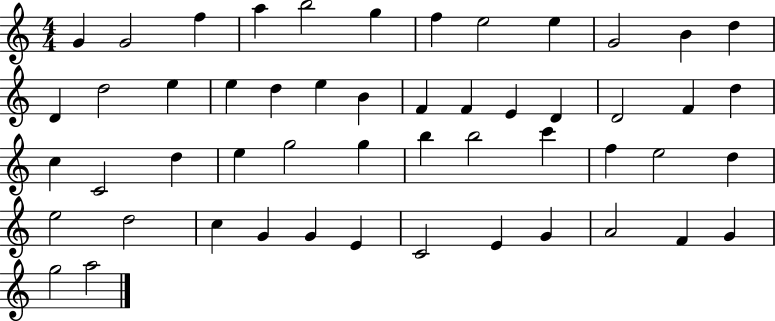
X:1
T:
M:4/4
L:1/8
K:C
G2 G4 f2 | a2 b4 g2 | f2 e4 e2 | G4 B2 d2 |
D2 d4 e2 | e2 d2 e2 B2 | F2 F2 E2 D2 | D4 F2 d2 |
c2 C4 d2 | e2 g4 g2 | b2 b4 c'2 | f2 e4 d2 |
e4 d4 | c2 G2 G2 E2 | C4 E2 G2 | A4 F2 G2 |
g4 a4 |]